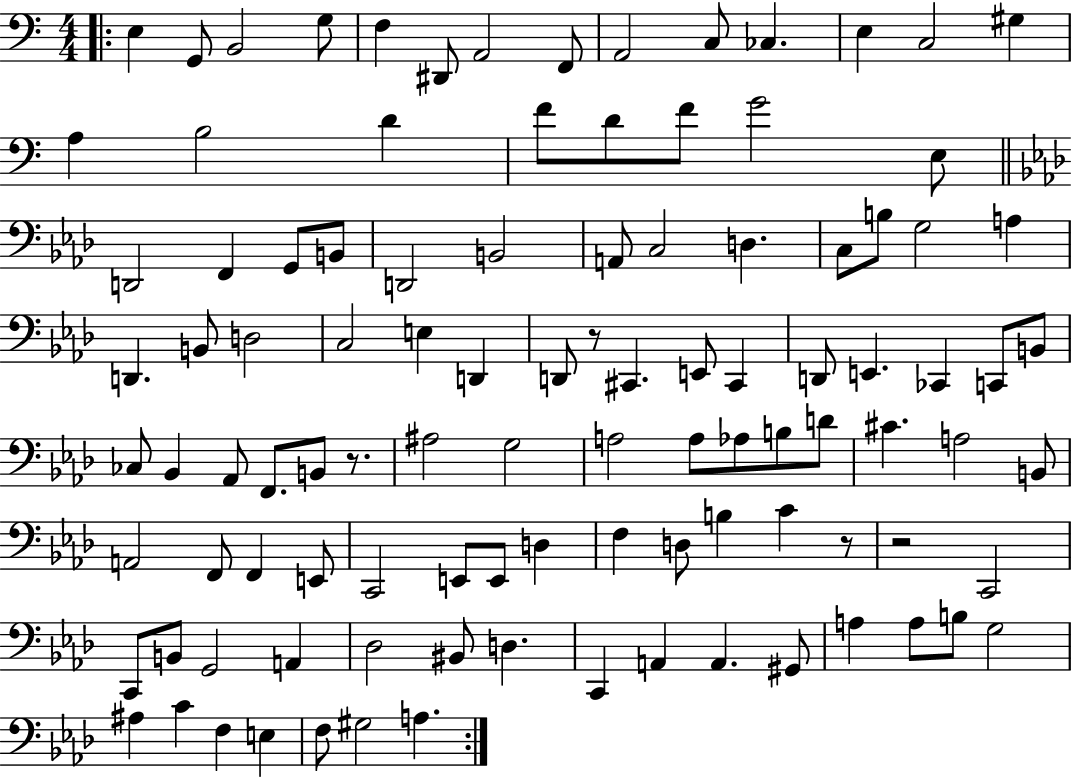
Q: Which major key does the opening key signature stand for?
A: C major